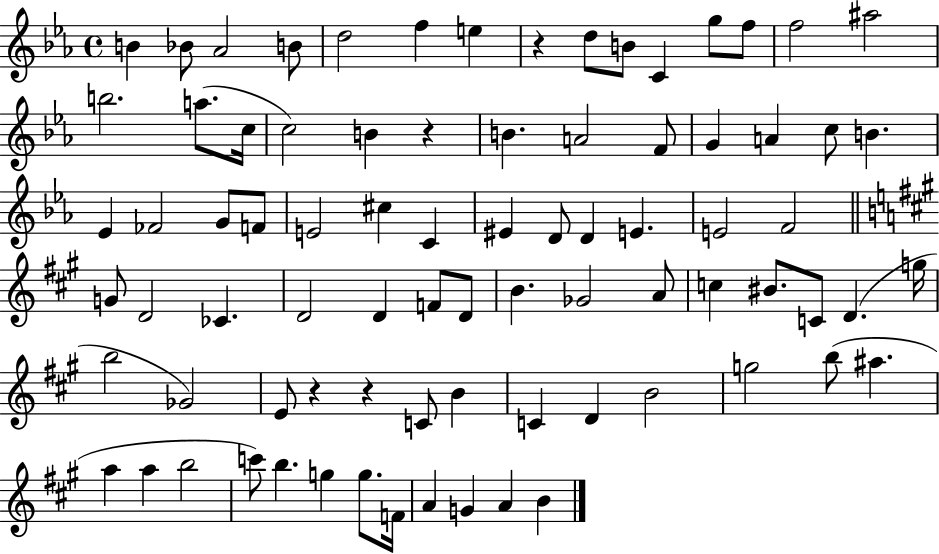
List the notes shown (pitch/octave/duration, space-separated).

B4/q Bb4/e Ab4/h B4/e D5/h F5/q E5/q R/q D5/e B4/e C4/q G5/e F5/e F5/h A#5/h B5/h. A5/e. C5/s C5/h B4/q R/q B4/q. A4/h F4/e G4/q A4/q C5/e B4/q. Eb4/q Fb4/h G4/e F4/e E4/h C#5/q C4/q E#4/q D4/e D4/q E4/q. E4/h F4/h G4/e D4/h Cb4/q. D4/h D4/q F4/e D4/e B4/q. Gb4/h A4/e C5/q B#4/e. C4/e D4/q. G5/s B5/h Gb4/h E4/e R/q R/q C4/e B4/q C4/q D4/q B4/h G5/h B5/e A#5/q. A5/q A5/q B5/h C6/e B5/q. G5/q G5/e. F4/s A4/q G4/q A4/q B4/q